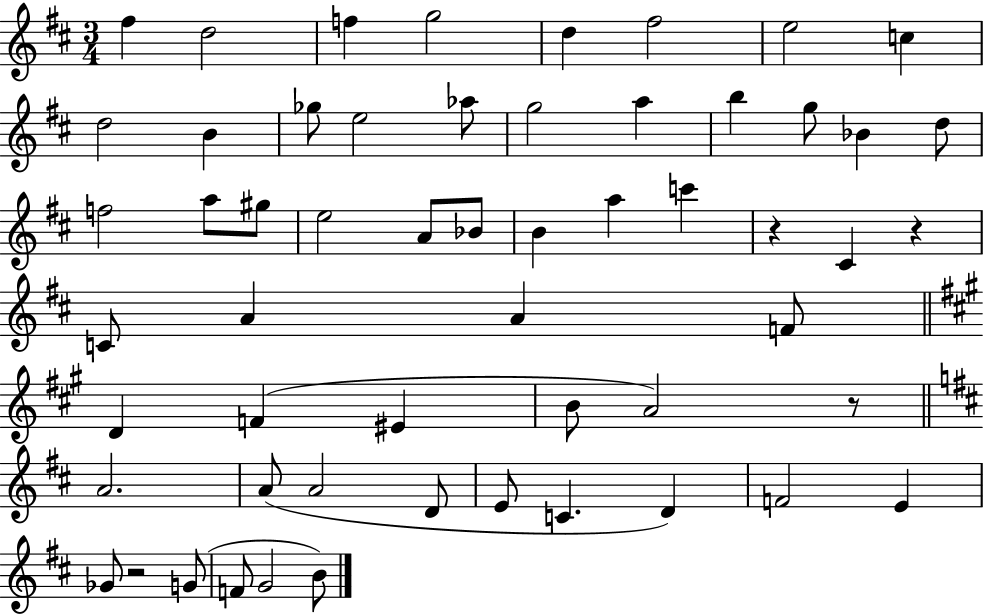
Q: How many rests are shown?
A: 4